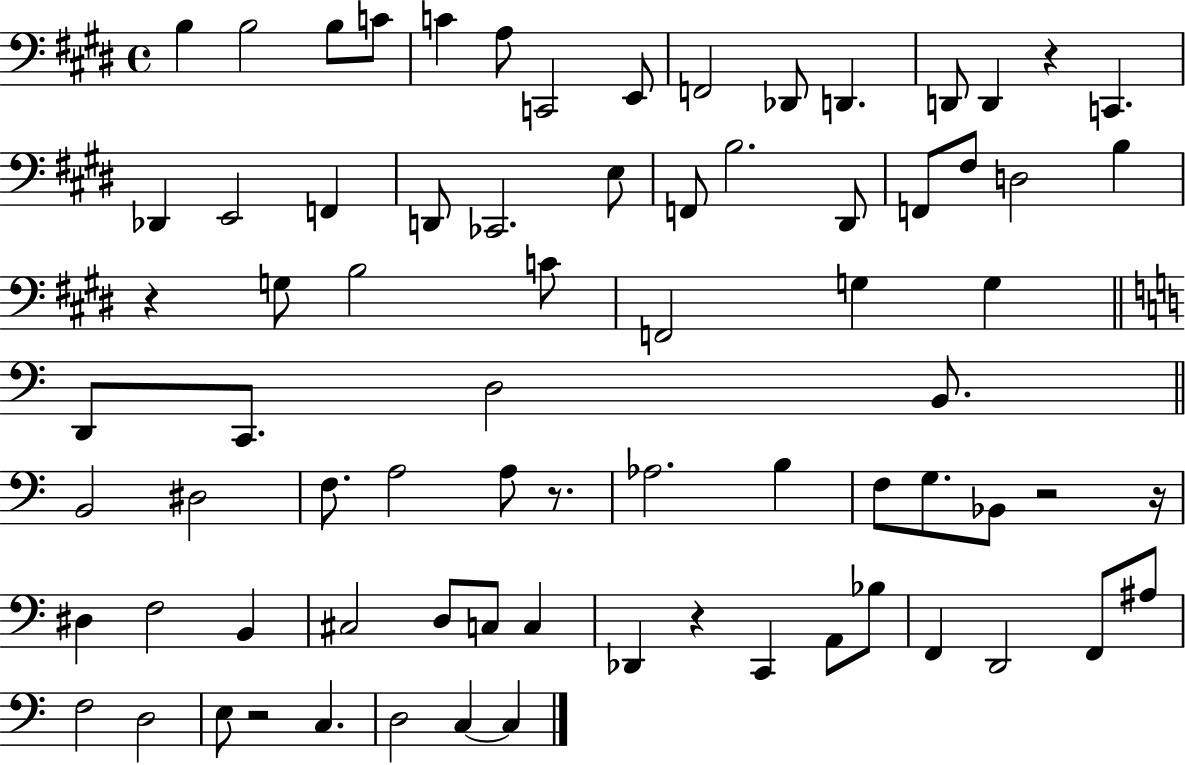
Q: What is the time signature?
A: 4/4